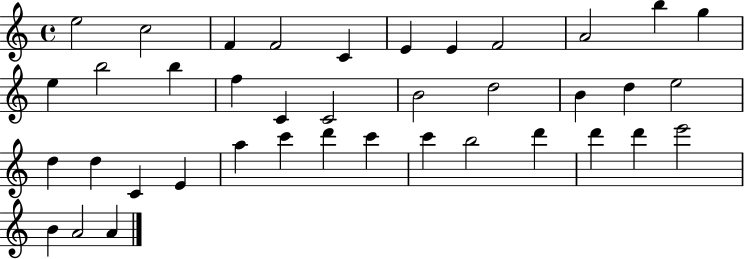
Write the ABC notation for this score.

X:1
T:
M:C
L:1/8
K:C
e4 c4 | F2 F4 C2 | E2 E2 F4 | A4 b2 g2 |
e2 b4 b2 | f2 C2 C4 | B4 d4 | B2 d2 e4 |
d2 d2 C2 E2 | a2 c'2 d'2 c'2 | c'2 b4 d'2 | d'2 d'2 e'4 |
B2 A4 A2 |]